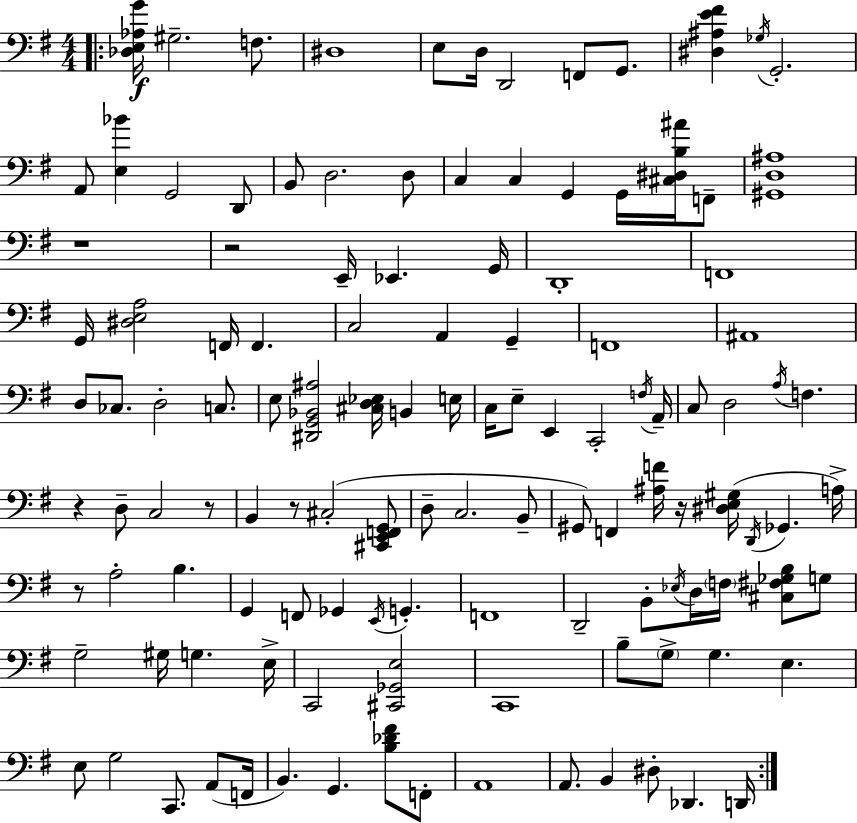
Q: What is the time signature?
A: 4/4